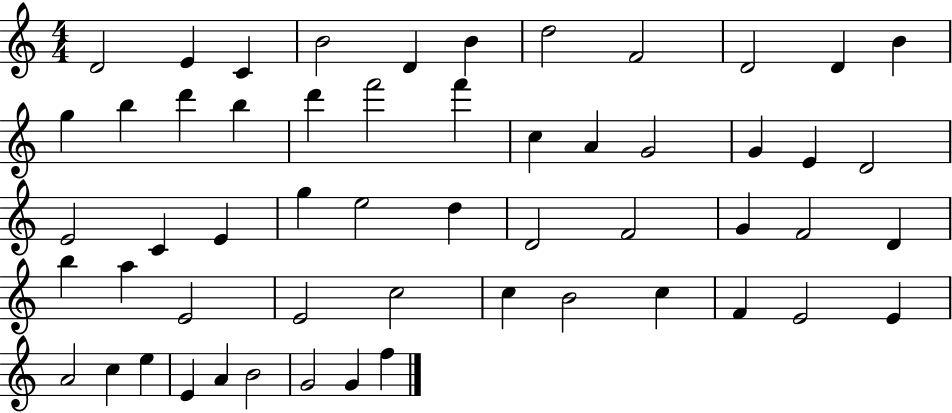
D4/h E4/q C4/q B4/h D4/q B4/q D5/h F4/h D4/h D4/q B4/q G5/q B5/q D6/q B5/q D6/q F6/h F6/q C5/q A4/q G4/h G4/q E4/q D4/h E4/h C4/q E4/q G5/q E5/h D5/q D4/h F4/h G4/q F4/h D4/q B5/q A5/q E4/h E4/h C5/h C5/q B4/h C5/q F4/q E4/h E4/q A4/h C5/q E5/q E4/q A4/q B4/h G4/h G4/q F5/q